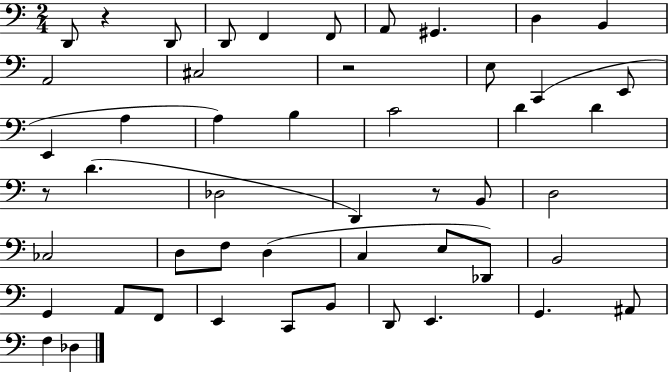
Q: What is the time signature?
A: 2/4